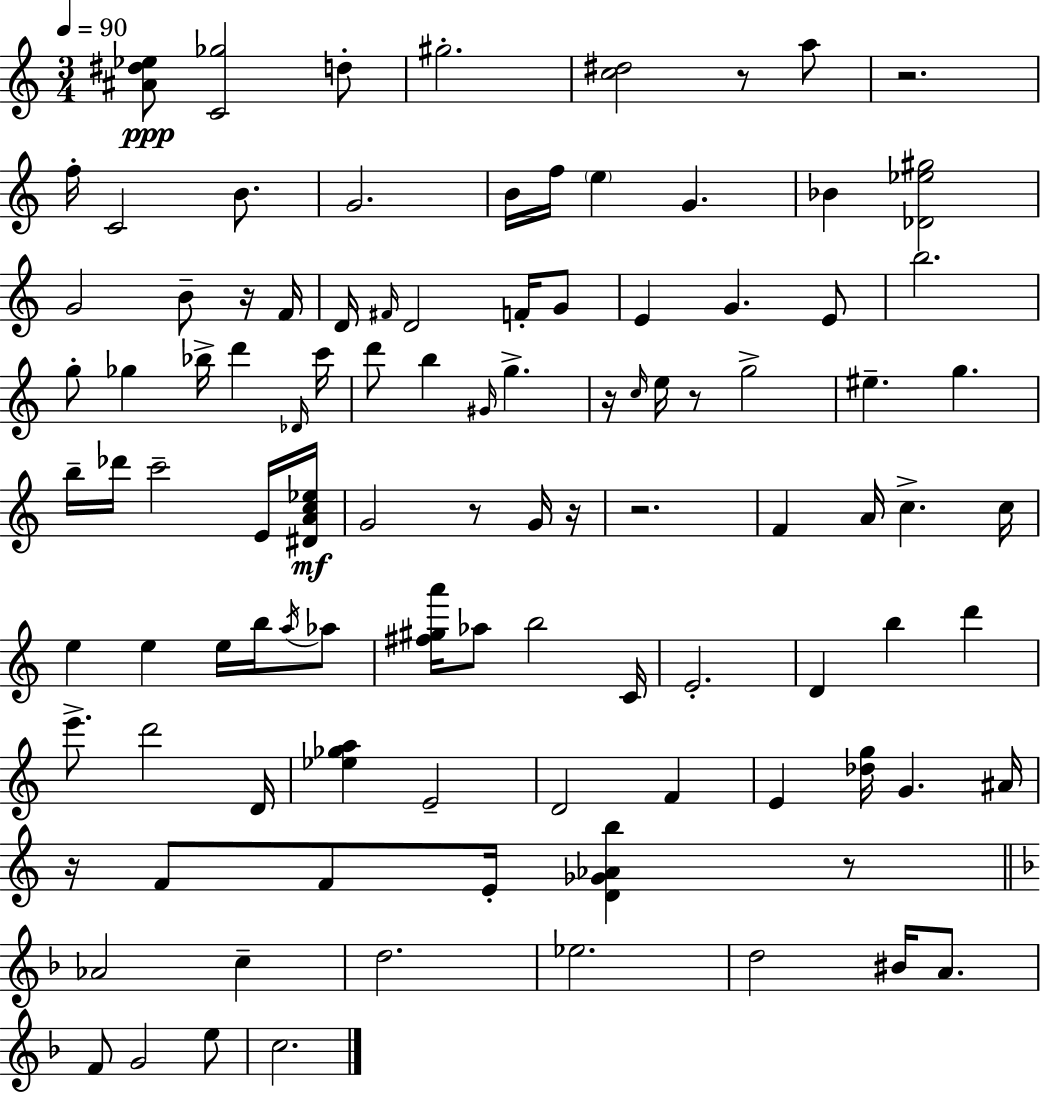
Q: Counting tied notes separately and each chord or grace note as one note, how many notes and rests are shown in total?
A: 104